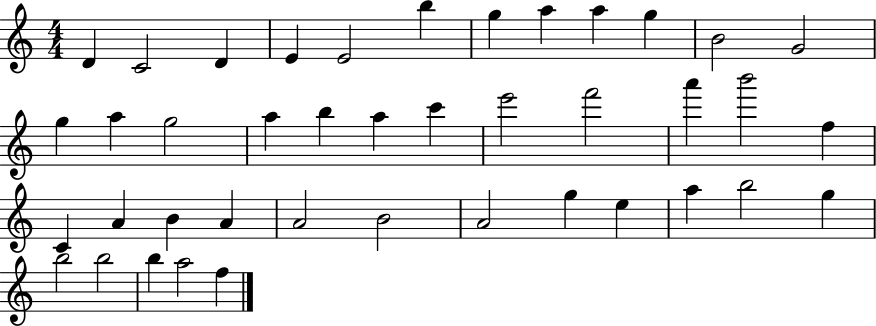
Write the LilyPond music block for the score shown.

{
  \clef treble
  \numericTimeSignature
  \time 4/4
  \key c \major
  d'4 c'2 d'4 | e'4 e'2 b''4 | g''4 a''4 a''4 g''4 | b'2 g'2 | \break g''4 a''4 g''2 | a''4 b''4 a''4 c'''4 | e'''2 f'''2 | a'''4 b'''2 f''4 | \break c'4 a'4 b'4 a'4 | a'2 b'2 | a'2 g''4 e''4 | a''4 b''2 g''4 | \break b''2 b''2 | b''4 a''2 f''4 | \bar "|."
}